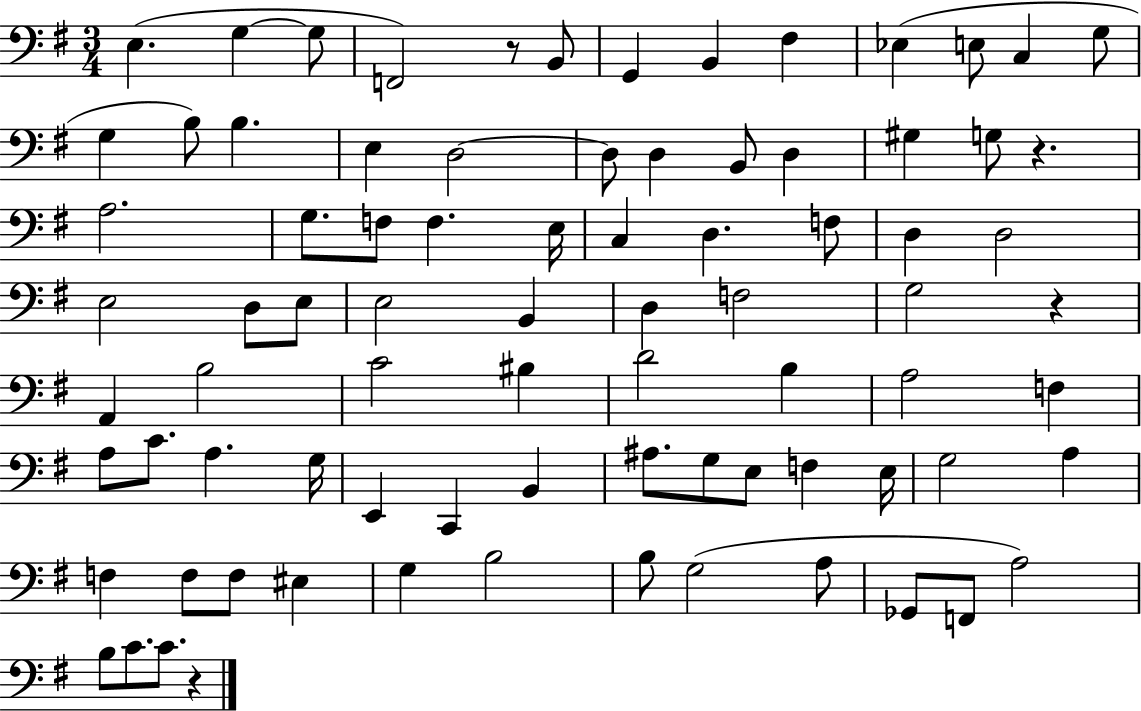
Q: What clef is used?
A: bass